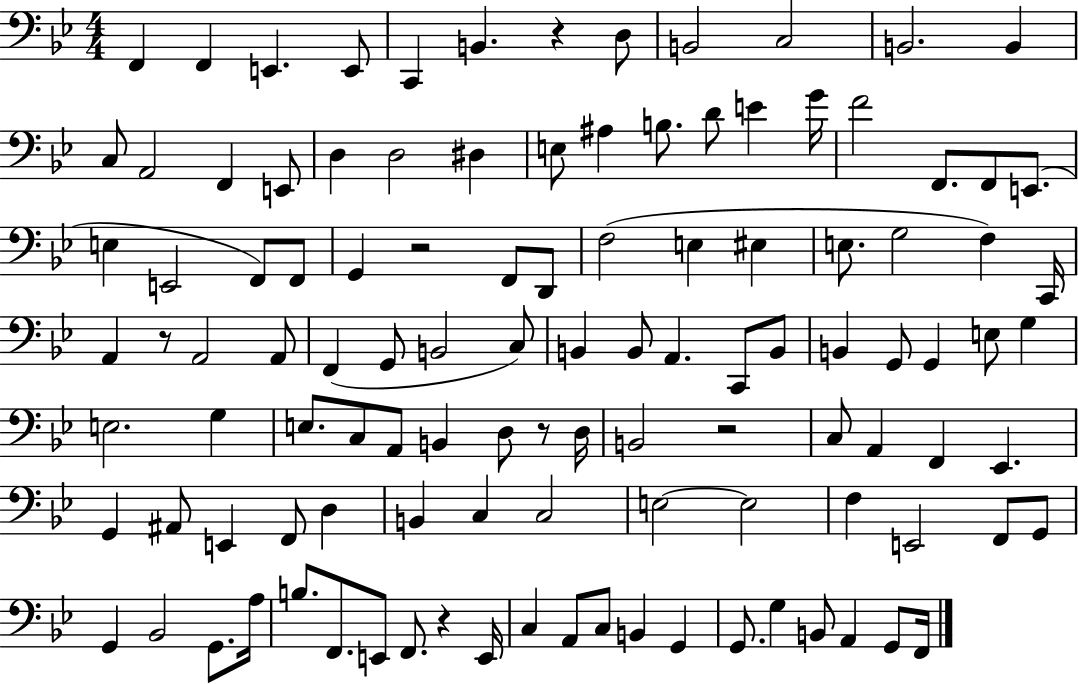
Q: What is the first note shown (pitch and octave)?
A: F2